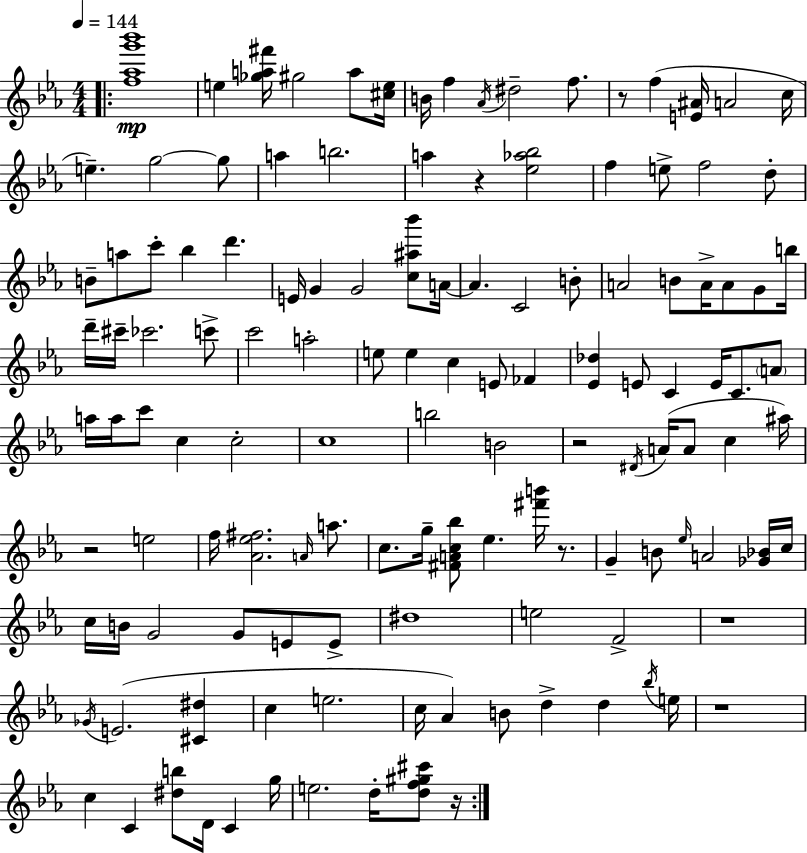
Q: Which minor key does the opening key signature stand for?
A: C minor